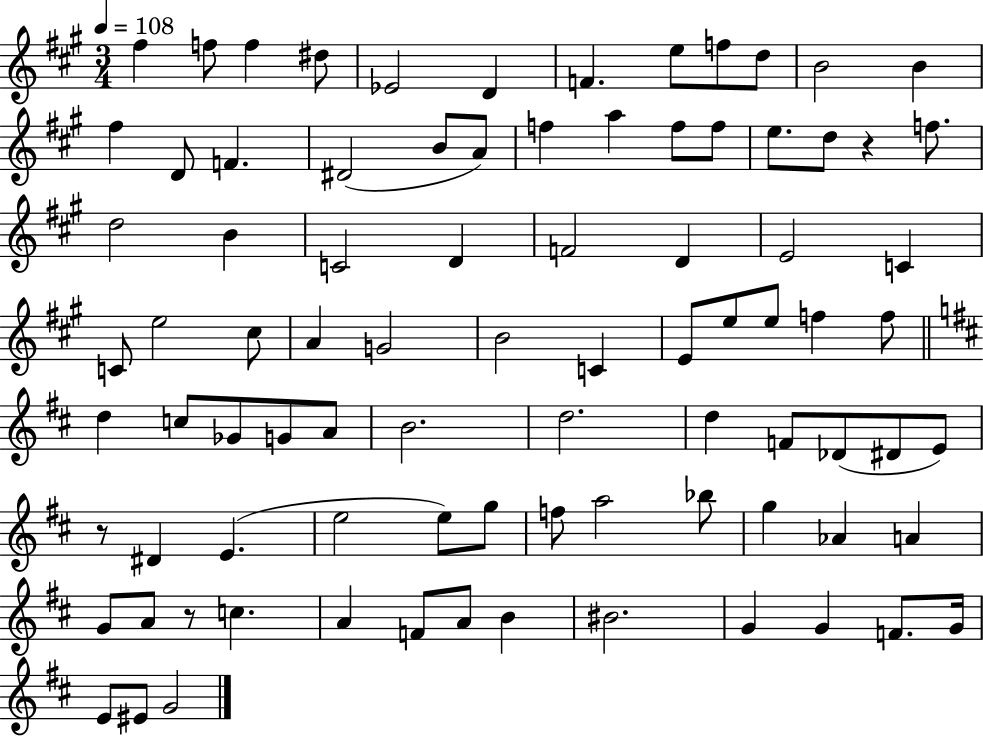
X:1
T:
M:3/4
L:1/8
Q:1/4=108
K:A
f2 =f =f2 ^d | _E4 D2 | =F3 e =f d | B4 B2 |
f2 D =F3 | (^D4 B A) | =f2 a2 =f =f | e3/2 d z2 =f3/2 |
d4 B2 | =C4 D2 | =F4 D2 | E4 =C2 |
=C e4 ^c | A2 =G4 | B4 =C2 | E e e =f2 =f ||
K:D
d2 =c _G =G A | B6 | d6 | d2 =F (_D ^D E) |
z ^D2 (E3 | e4 e) g | =f a4 _b | g2 _A2 =A2 |
G A z =c3 | A2 =F A B2 | ^B6 | G2 G2 =F3/2 G/2 |
E ^E G4 |]